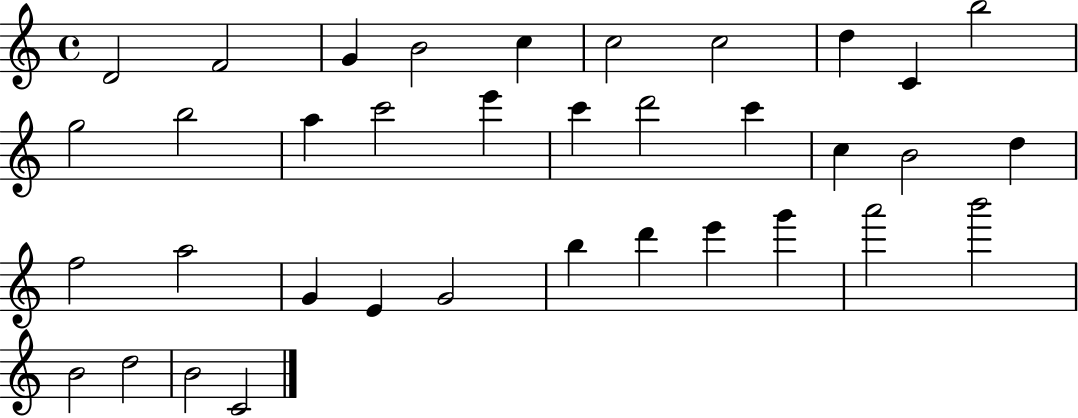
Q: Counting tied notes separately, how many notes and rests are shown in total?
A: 36